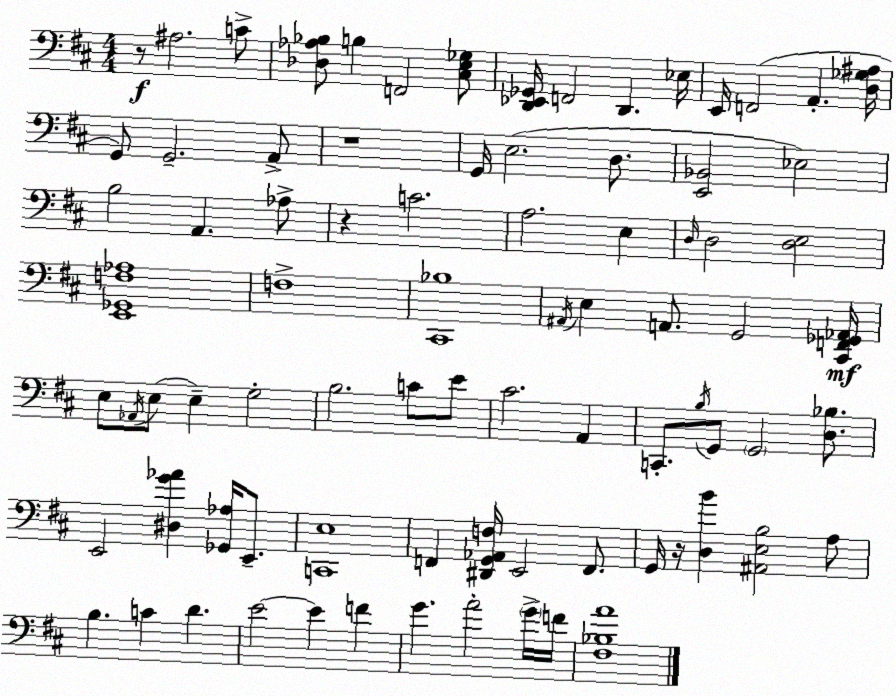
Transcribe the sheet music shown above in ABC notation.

X:1
T:
M:4/4
L:1/8
K:D clef=bass
!f!z ^A,6 !accent!=C | [_D,_A,_B,] =B,2 =F,,4 [C,E,_G,] | [D,,_E,,_G,,]/2 =F,,4 D,,3 _E,/2 | E,,/2 (=F,,4 .A,,3 [D,_G,^A,]/2 |
G,,) !tenuto!G,,6 !accent!A,, | z8 | G,,/2 (E,6 D,3/2 | [E,,_B,,]4 _E,4) |
B,4 A,,3 !accent!_A, | z2 =C6 | A,6 E,2 | {D,/2} D,4 [D,E,]4 |
[E,,_G,,=F,_A,]8 | !accent!=F,8 | [C,,_B,]8 | {/^A,,/2} E,2 =A,,3/2 G,,4 !mf![C,,=F,,_G,,_A,,]/2 |
E, {/_A,,/2} (E, !tenuto!E,2) .G,4 | B,6 =C E | C6 A,,2 | .=C,,3/2 {/B,/2} G,, G,,4 [D,_B,]3/2 |
E,,4 [^D,G_A]2 [_G,,_A,]/2 !tenuto!E,,3/2 | [=C,,E,]8 | =F,,2 [^D,,G,,_A,,=F,]/2 E,,4 =F,,3/2 | G,,/2 z/2 [D,B]2 [^A,,E,B,]4 =A, |
B,3 =C2 D3 | E4- E2 =F2 | G3 .A4 !accent!G/2 =F/2 | [F,_B,A]8 |]